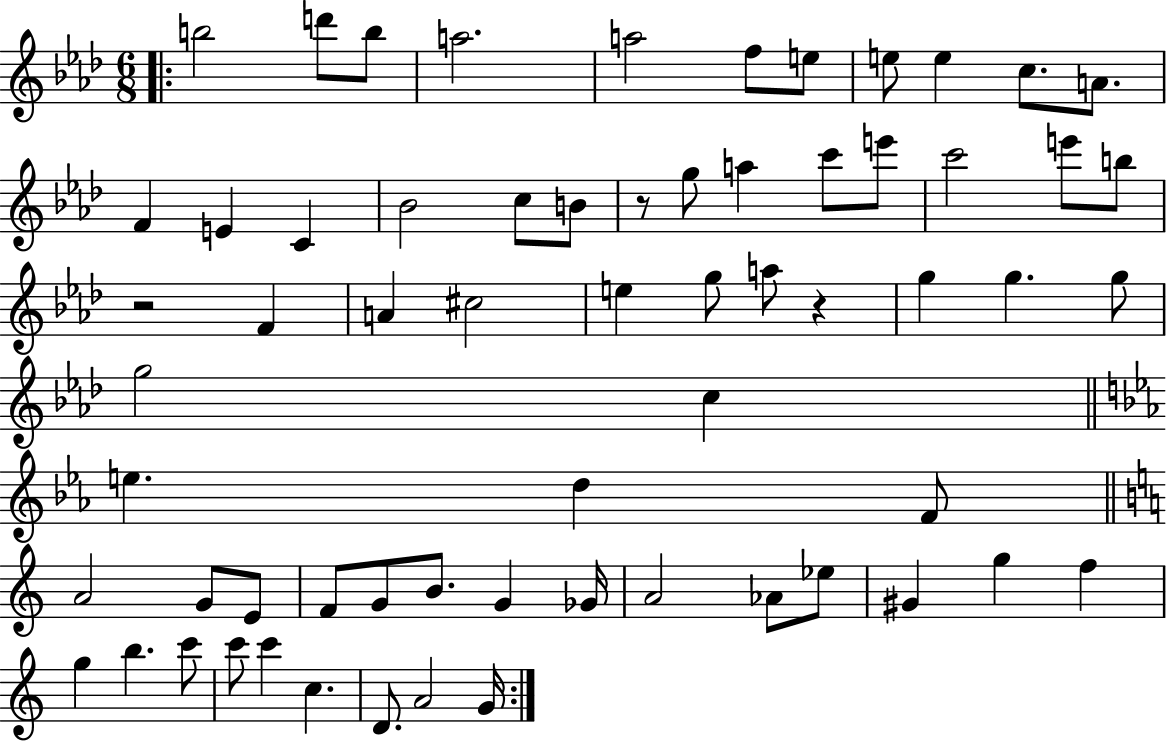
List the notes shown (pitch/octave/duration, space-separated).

B5/h D6/e B5/e A5/h. A5/h F5/e E5/e E5/e E5/q C5/e. A4/e. F4/q E4/q C4/q Bb4/h C5/e B4/e R/e G5/e A5/q C6/e E6/e C6/h E6/e B5/e R/h F4/q A4/q C#5/h E5/q G5/e A5/e R/q G5/q G5/q. G5/e G5/h C5/q E5/q. D5/q F4/e A4/h G4/e E4/e F4/e G4/e B4/e. G4/q Gb4/s A4/h Ab4/e Eb5/e G#4/q G5/q F5/q G5/q B5/q. C6/e C6/e C6/q C5/q. D4/e. A4/h G4/s